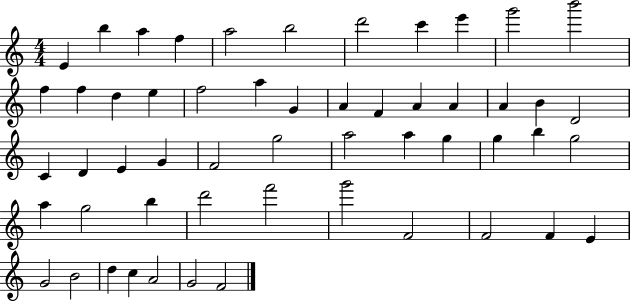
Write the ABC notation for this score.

X:1
T:
M:4/4
L:1/8
K:C
E2 b2 a2 f2 | a4 b4 | d'4 c'2 e'2 | g'4 b'4 |
f2 f2 d2 e2 | f4 a2 G2 | A2 F2 A2 A2 | A2 B2 D4 |
C2 D2 E2 G2 | F4 g4 | a4 a2 g2 | g2 b2 g4 |
a2 g4 b2 | d'4 f'4 | g'4 F4 | F4 F2 E2 |
G4 B4 | d2 c2 A4 | G4 F4 |]